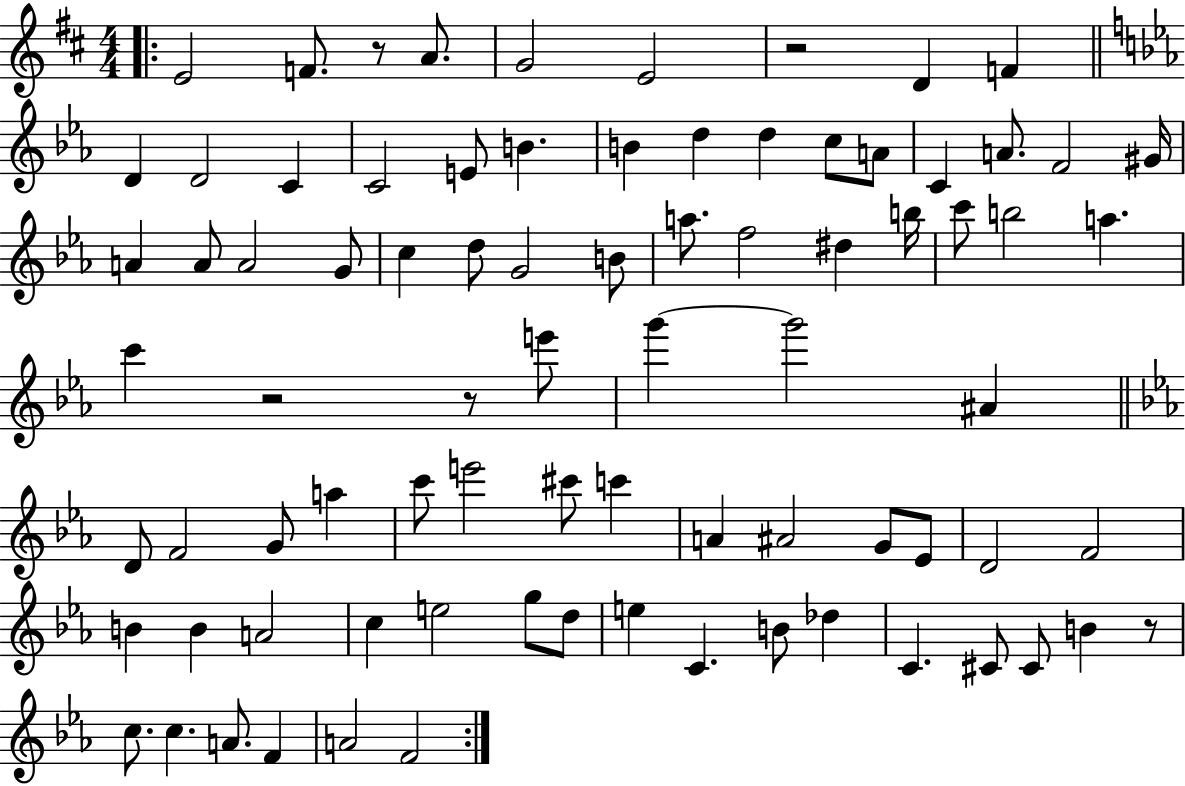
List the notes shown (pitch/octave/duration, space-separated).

E4/h F4/e. R/e A4/e. G4/h E4/h R/h D4/q F4/q D4/q D4/h C4/q C4/h E4/e B4/q. B4/q D5/q D5/q C5/e A4/e C4/q A4/e. F4/h G#4/s A4/q A4/e A4/h G4/e C5/q D5/e G4/h B4/e A5/e. F5/h D#5/q B5/s C6/e B5/h A5/q. C6/q R/h R/e E6/e G6/q G6/h A#4/q D4/e F4/h G4/e A5/q C6/e E6/h C#6/e C6/q A4/q A#4/h G4/e Eb4/e D4/h F4/h B4/q B4/q A4/h C5/q E5/h G5/e D5/e E5/q C4/q. B4/e Db5/q C4/q. C#4/e C#4/e B4/q R/e C5/e. C5/q. A4/e. F4/q A4/h F4/h